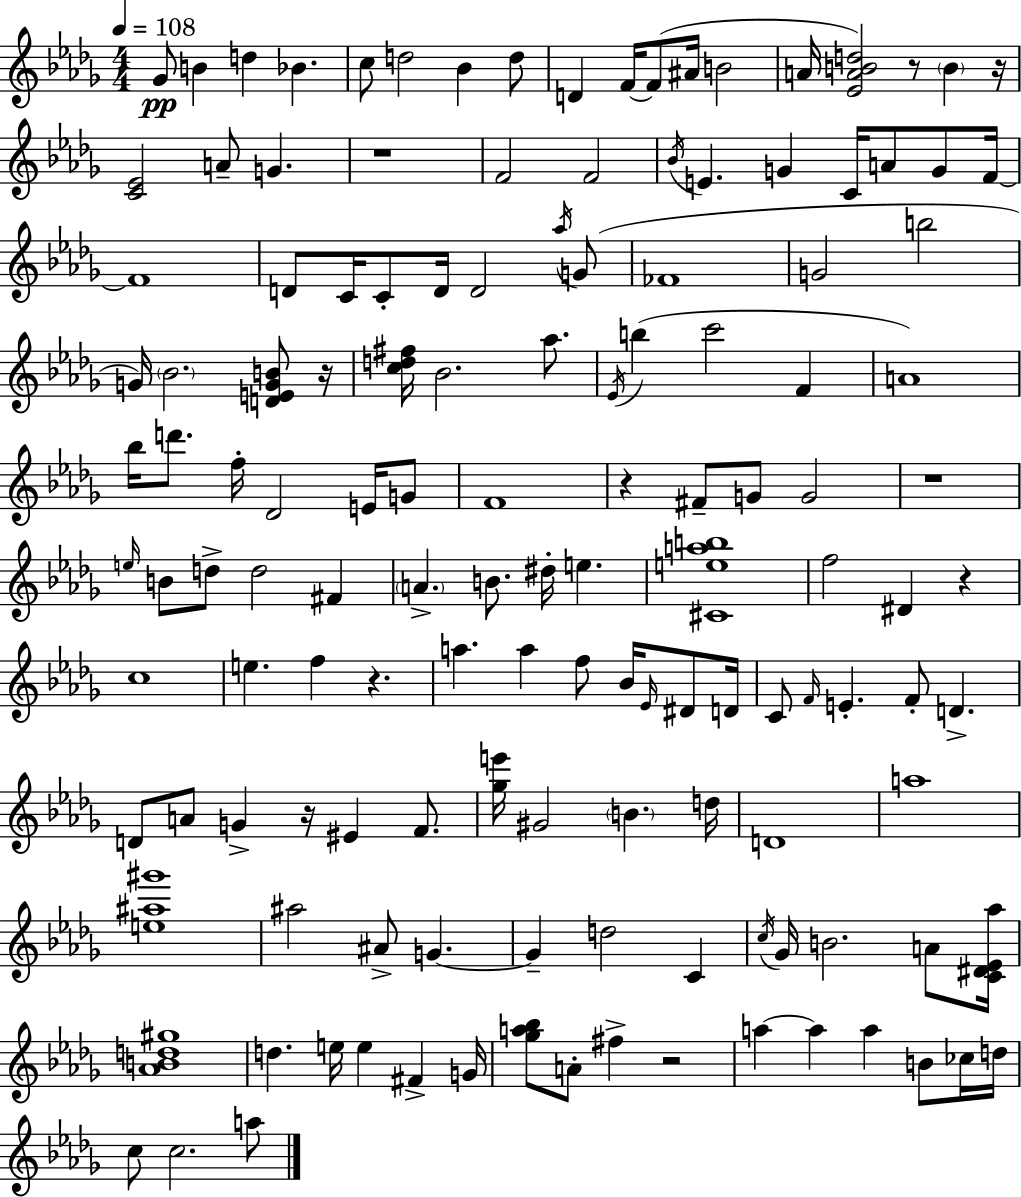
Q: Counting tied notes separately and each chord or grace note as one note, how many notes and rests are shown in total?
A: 138